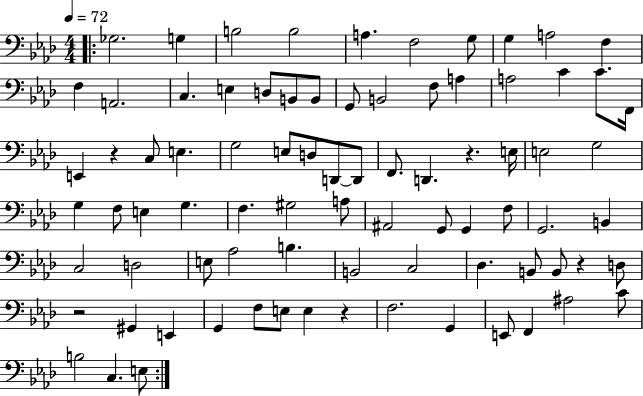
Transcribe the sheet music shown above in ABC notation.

X:1
T:
M:4/4
L:1/8
Q:1/4=72
K:Ab clef=bass
|: _G,6 =G,2 | =B,4 =B,4 | =A,3 F,4 G, | G,2 =A,4 F,2 |
F,2 =A,,6 | C,3 =E,2 =D, =B,, =B,, | G,, =B,,4 F, =A,2 | =A,4 C2 C3/2 F,,/2 |
=E,,2 z2 C, =E,3 | G,4 =E, =D, =D,,- =D,, | F,,3/2 =D,,3 z3 =E,/2 | =E,4 G,4 |
G,2 F, =E,2 G,3 | F,3 ^G,4 =A, | ^A,,4 G,, G,,2 F, | G,,6 =B,,2 |
C,4 =D,4 | =E, A,4 =B,3 | =B,,4 C,4 | D,3 =B,, =B,, z2 =D, |
z4 ^G,,2 =E,,2 | G,,2 F, =E, =E,2 z2 | F,6 G,,2 | =E,, F,,2 ^A,4 C |
=B,4 C,3 =E, :|